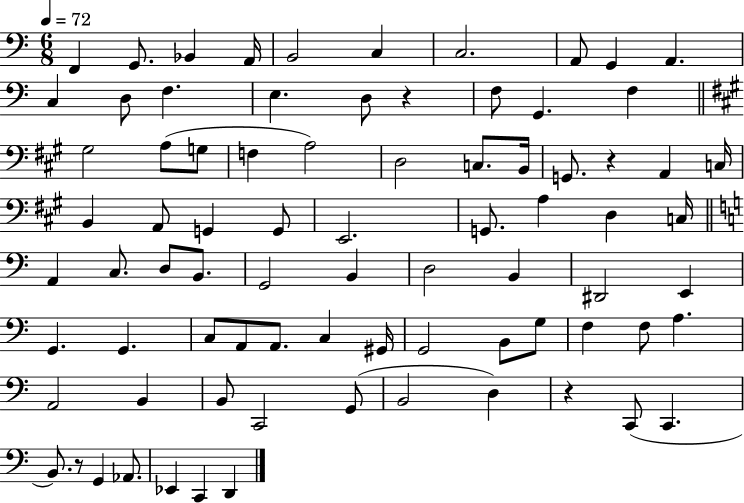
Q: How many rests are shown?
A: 4